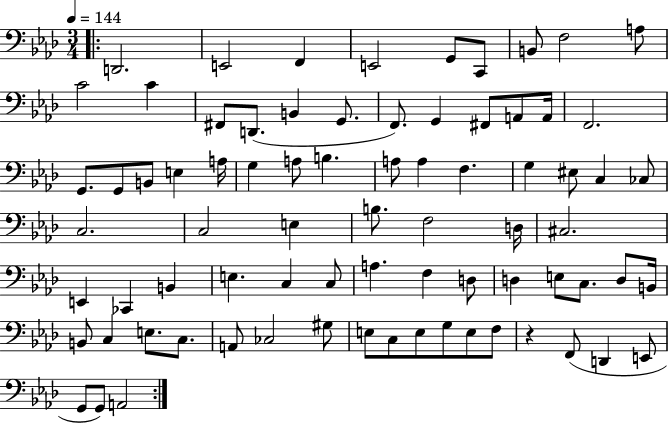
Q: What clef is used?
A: bass